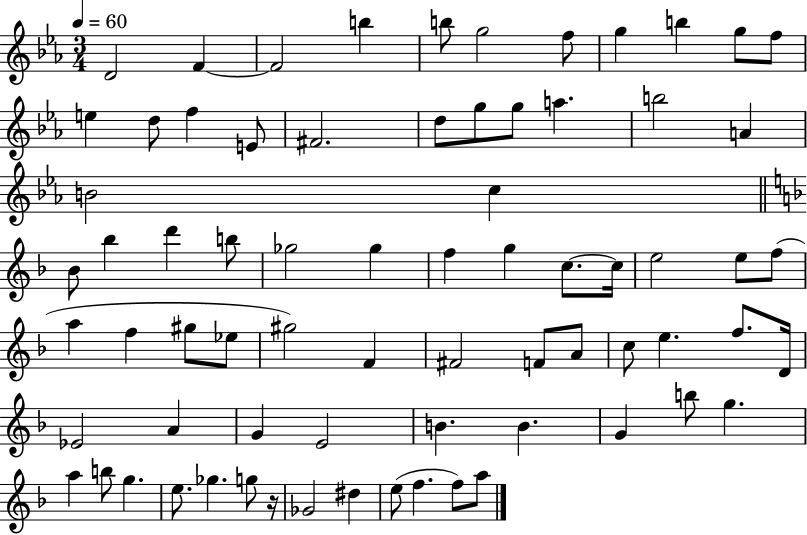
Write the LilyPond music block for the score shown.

{
  \clef treble
  \numericTimeSignature
  \time 3/4
  \key ees \major
  \tempo 4 = 60
  d'2 f'4~ | f'2 b''4 | b''8 g''2 f''8 | g''4 b''4 g''8 f''8 | \break e''4 d''8 f''4 e'8 | fis'2. | d''8 g''8 g''8 a''4. | b''2 a'4 | \break b'2 c''4 | \bar "||" \break \key f \major bes'8 bes''4 d'''4 b''8 | ges''2 ges''4 | f''4 g''4 c''8.~ c''16 | e''2 e''8 f''8( | \break a''4 f''4 gis''8 ees''8 | gis''2) f'4 | fis'2 f'8 a'8 | c''8 e''4. f''8. d'16 | \break ees'2 a'4 | g'4 e'2 | b'4. b'4. | g'4 b''8 g''4. | \break a''4 b''8 g''4. | e''8. ges''4. g''8 r16 | ges'2 dis''4 | e''8( f''4. f''8) a''8 | \break \bar "|."
}